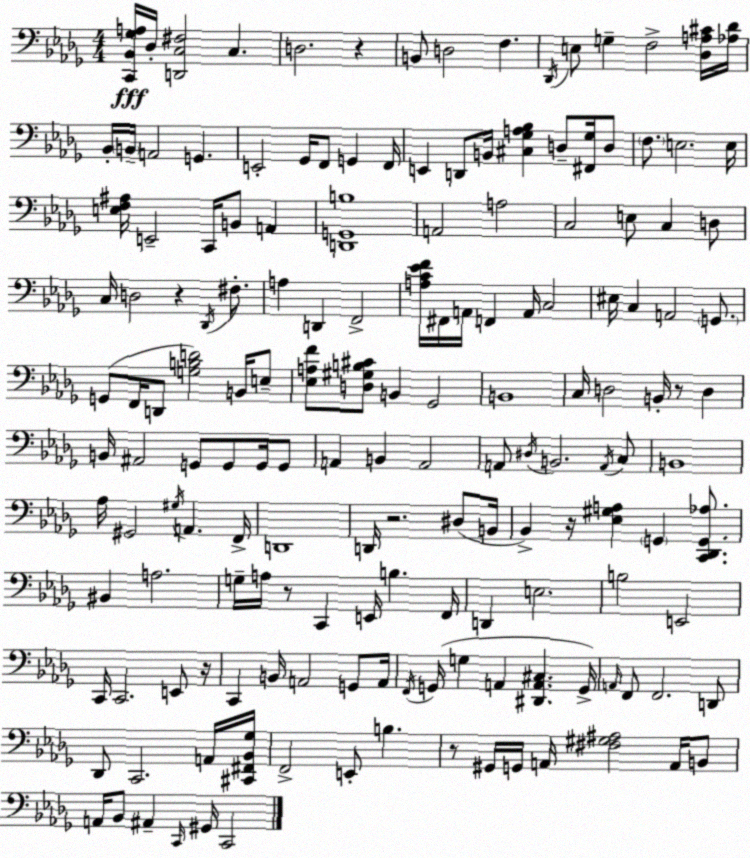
X:1
T:
M:4/4
L:1/8
K:Bbm clef=bass
!fff![C,,B,,G,=A,]/2 .D,/2 [=D,,C,^F,]4 C,3 | =D,6 z2 | =B,, =D,4 F,3 | {/D,,/2} =E, !tenuto!=G,2 !accent!F,4 [D,=A,^C]/2 [_A,D]/2 |
.B,,/2 !tenuto!=B,,/2 =A,,4 =G,,3 | .=E,,4 G,,/2 F,, =G,,2 F,,/2 | =E,,2 =D,, =B,,/2 [^C,G,=A,_B,]2 !tenuto!=D, [^F,,G,]/2 =D, | F,3/2 =E,6 =E,/2 |
[=E,F,^A,]/2 !tenuto!=E,,4 C,,/2 =B,, =A,,2 | [=D,,=G,,=B,]8 | =A,,4 =A,4 | C,4 =E, C,2 =D, |
C,/2 =D,4 z2 {/_D,,/2} .^F,3/2 | =A,2 =D,,2 !accent!F,,4 | [=A,CEF]/2 ^F,,/2 =A,,/2 =F,,2 =A,,/2 C,4 | ^E,/2 C,2 =A,,4 =G,,3/2 |
(=G,, F,,/2 =D,, [=G,=B,=D]4) =B,,/2 !tenuto!=E, | [E,=A,F] [=D,^G,=B,^C] =B,,2 _G,,4 | =B,,8 | C,/2 =D,4 .=B,,/2 z =D,2 |
=B,,/2 ^A,,4 =G,, =G,, =G,,/2 =G,, | =A,,2 =B,,2 =A,,4 | =A,, {/^D,/2} =B,,6 {/=A,,/2} C, | =B,,8 |
A,/2 ^G,,4 {/^G,/2} =A,,3 !accent!F,,/2 | =D,,8 | =D,,/2 z6 (^D, =B,,/2 | !accent!B,,2) z/2 [E,^G,=A,]2 =G,,2 [C,,D,,=G,,_A,]3/2 |
^B,,2 =A,6 | !tenuto!=G,/2 =A,/2 z C,,2 =E,,/2 =B,3 F,,/2 | =D,,2 =E,6 | =B,4 =E,,4 |
C,,/2 C,,6 =E,, z/2 | C,,2 =B,,/2 =A,,4 =G,, =A,,/2 | {/F,,/2} (=G,,/2 =G,2 =A,,2 [^D,,=A,,^C,]3 !accent!=G,,/2) | {=A,,/2} F,, F,,6 =D,, |
D,, C,,6 =A,,/2 [^C,,^F,,B,,G,]/2 | !accent!F,,4 .=E,, =B,3 | z ^G,,/2 =G,,/2 =A,,/2 [^F,^G,^A,]4 =A,,/2 =B,, | =A,,/2 B,, !tenuto!^A,,2 {C,,/2} ^G,,/2 C,,4 |]